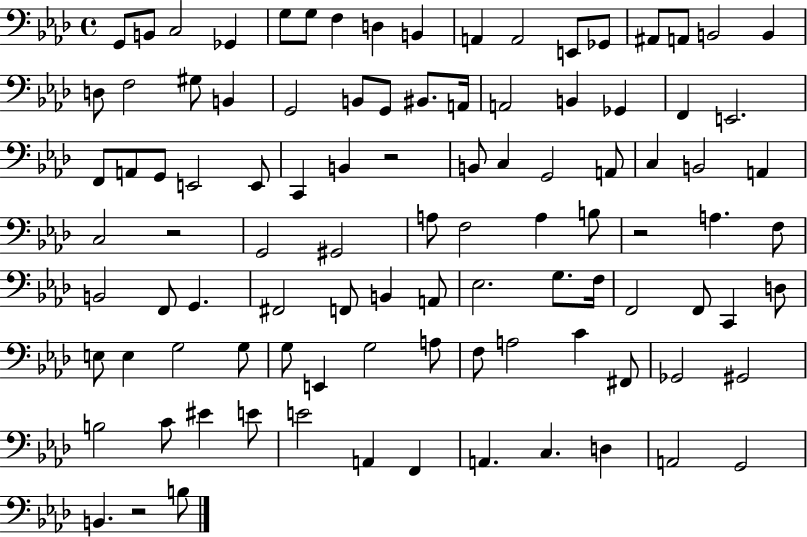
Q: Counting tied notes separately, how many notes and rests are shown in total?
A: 100